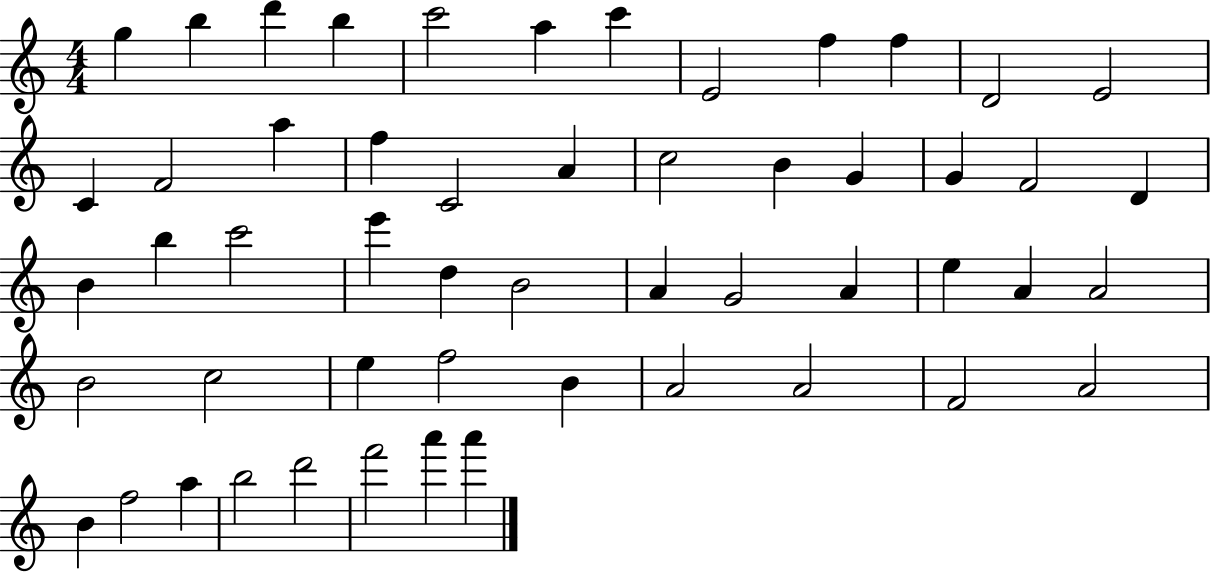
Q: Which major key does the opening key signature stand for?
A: C major